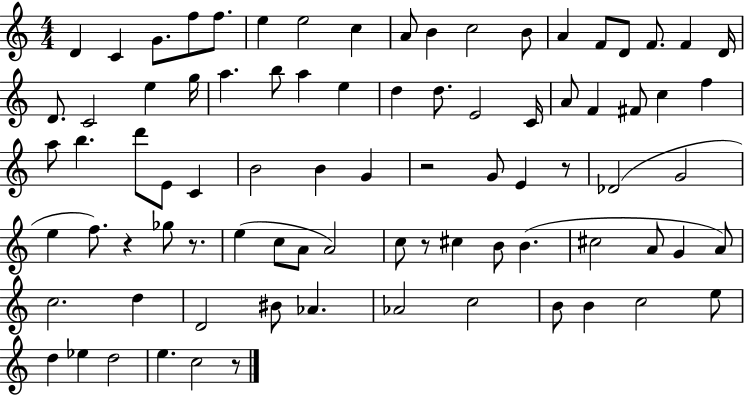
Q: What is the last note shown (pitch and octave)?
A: C5